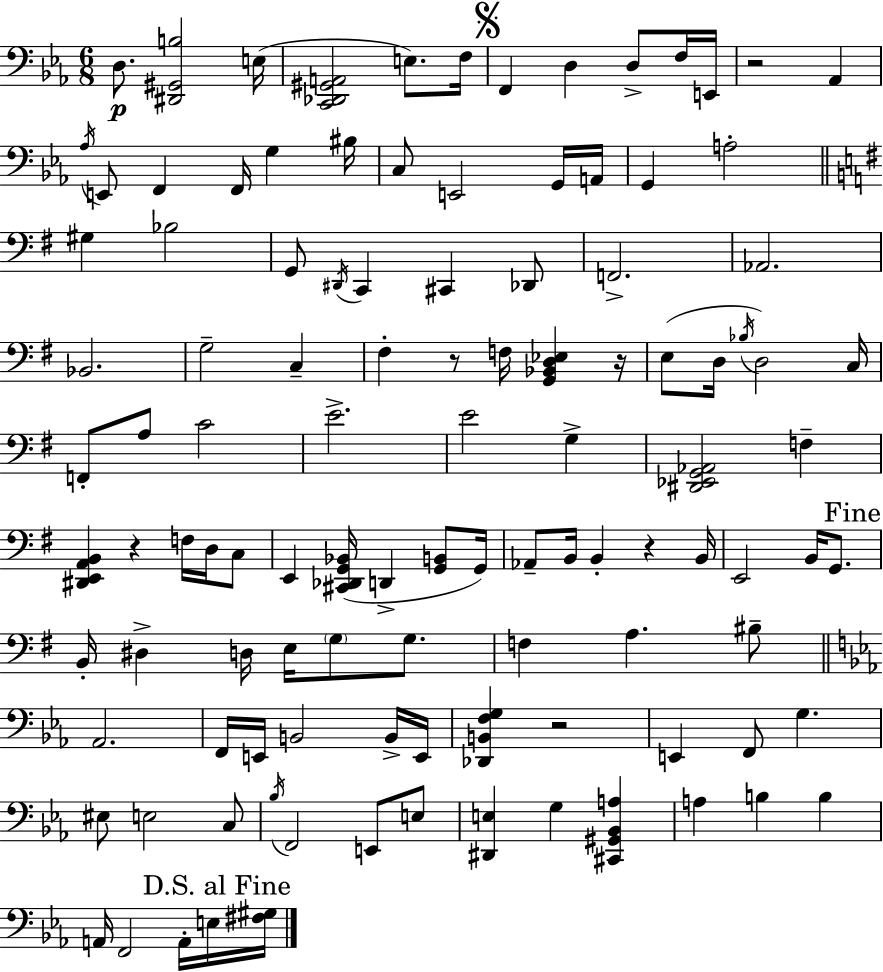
{
  \clef bass
  \numericTimeSignature
  \time 6/8
  \key c \minor
  d8.\p <dis, gis, b>2 e16( | <c, des, gis, a,>2 e8.) f16 | \mark \markup { \musicglyph "scripts.segno" } f,4 d4 d8-> f16 e,16 | r2 aes,4 | \break \acciaccatura { aes16 } e,8 f,4 f,16 g4 bis16 | c8 e,2 g,16 a,16 | g,4 a2-. | \bar "||" \break \key g \major gis4 bes2 | g,8 \acciaccatura { dis,16 } c,4 cis,4 des,8 | f,2.-> | aes,2. | \break bes,2. | g2-- c4-- | fis4-. r8 f16 <g, bes, d ees>4 r16 | e8( d16 \acciaccatura { bes16 }) d2 c16 | \break f,8-. a8 c'2 | e'2.-> | e'2 g4-> | <dis, ees, g, aes,>2 f4-- | \break <dis, e, a, b,>4 r4 f16 d16 c8 | e,4 <cis, des, g, bes,>16( d,4-> <g, b,>8 g,16) | aes,8-- b,16 b,4-. r4 b,16 | e,2 b,16 g,8. | \break \once \override Score.RehearsalMark.break-visibility = #begin-of-line-invisible \once \override Score.RehearsalMark.self-alignment-X = #RIGHT \mark "Fine" b,16-. dis4-> d16 e16 \parenthesize g8 g8. | f4 a4. bis8-- | \bar "||" \break \key ees \major aes,2. | f,16 e,16 b,2 b,16-> e,16 | <des, b, f g>4 r2 | e,4 f,8 g4. | \break eis8 e2 c8 | \acciaccatura { bes16 } f,2 e,8 e8 | <dis, e>4 g4 <cis, gis, bes, a>4 | a4 b4 b4 | \break a,16 f,2 a,16-. e16 <fis gis>16 | \once \override Score.RehearsalMark.break-visibility = #begin-of-line-invisible \once \override Score.RehearsalMark.self-alignment-X = #RIGHT \mark "D.S. al Fine" \bar "|."
}